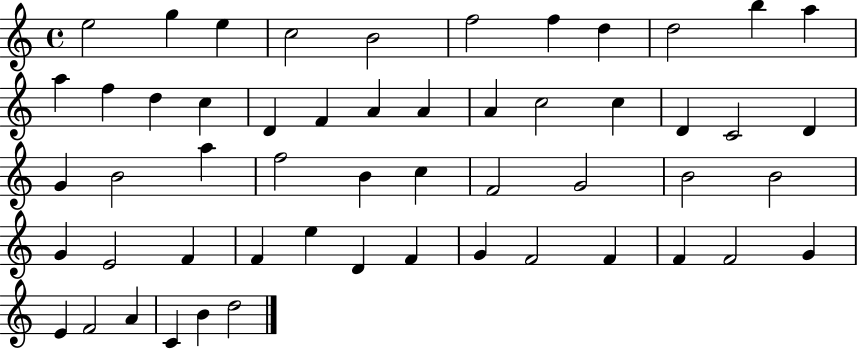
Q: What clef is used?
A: treble